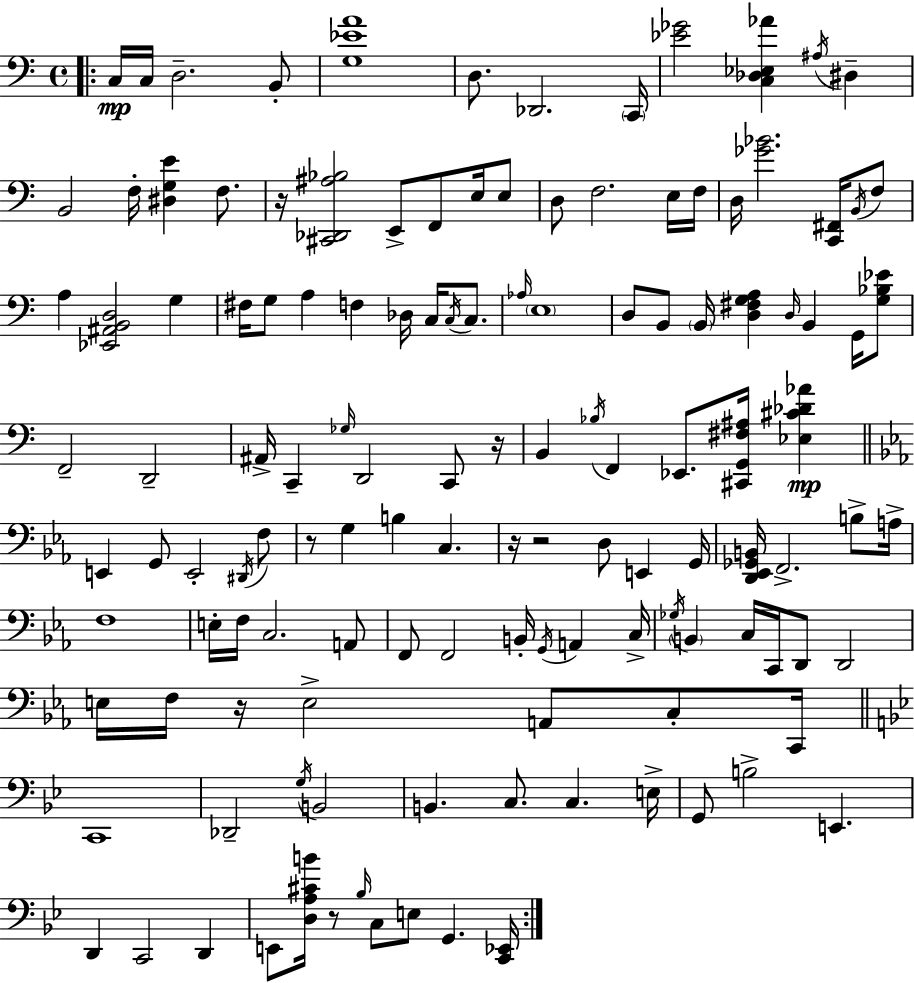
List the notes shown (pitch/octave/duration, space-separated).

C3/s C3/s D3/h. B2/e [G3,Eb4,A4]/w D3/e. Db2/h. C2/s [Eb4,Gb4]/h [C3,Db3,Eb3,Ab4]/q {A#3/s} D#3/q B2/h F3/s [D#3,G3,E4]/q F3/e. R/s [C#2,Db2,A#3,Bb3]/h E2/e F2/e E3/s E3/e D3/e F3/h. E3/s F3/s D3/s [Gb4,Bb4]/h. [C2,F#2]/s {B2/s} F3/e A3/q [Eb2,A#2,B2,D3]/h G3/q F#3/s G3/e A3/q F3/q Db3/s C3/s {C3/s} C3/e. {Ab3/s} E3/w D3/e B2/e B2/s [D3,F#3,G3,A3]/q {D3/s} B2/q G2/s [G3,Bb3,Eb4]/e F2/h D2/h A#2/s C2/q {Gb3/s} D2/h C2/e R/s B2/q {Bb3/s} F2/q Eb2/e. [C#2,G2,F#3,A#3]/s [Eb3,C#4,Db4,Ab4]/q E2/q G2/e E2/h {D#2/s} F3/e R/e G3/q B3/q C3/q. R/s R/h D3/e E2/q G2/s [D2,Eb2,Gb2,B2]/s F2/h. B3/e A3/s F3/w E3/s F3/s C3/h. A2/e F2/e F2/h B2/s {G2/s} A2/q C3/s {Gb3/s} B2/q C3/s C2/s D2/e D2/h E3/s F3/s R/s E3/h A2/e C3/e C2/s C2/w Db2/h {G3/s} B2/h B2/q. C3/e. C3/q. E3/s G2/e B3/h E2/q. D2/q C2/h D2/q E2/e [D3,A3,C#4,B4]/s R/e {Bb3/s} C3/e E3/e G2/q. [C2,Eb2]/s